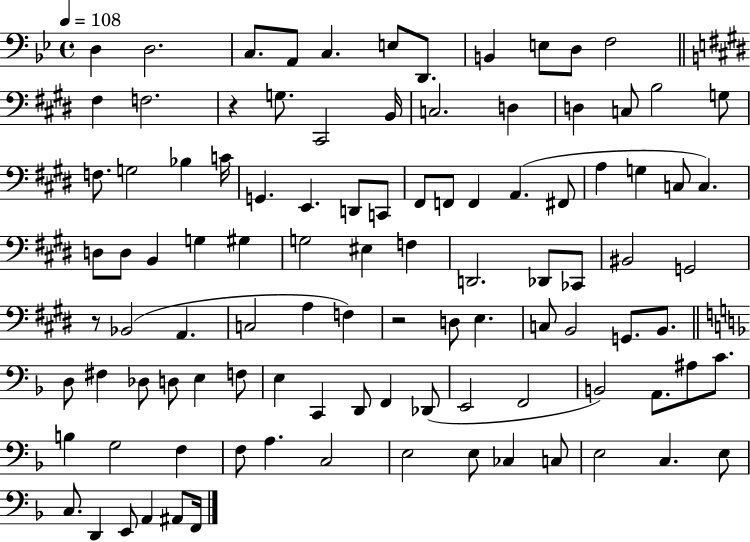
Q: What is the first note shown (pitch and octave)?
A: D3